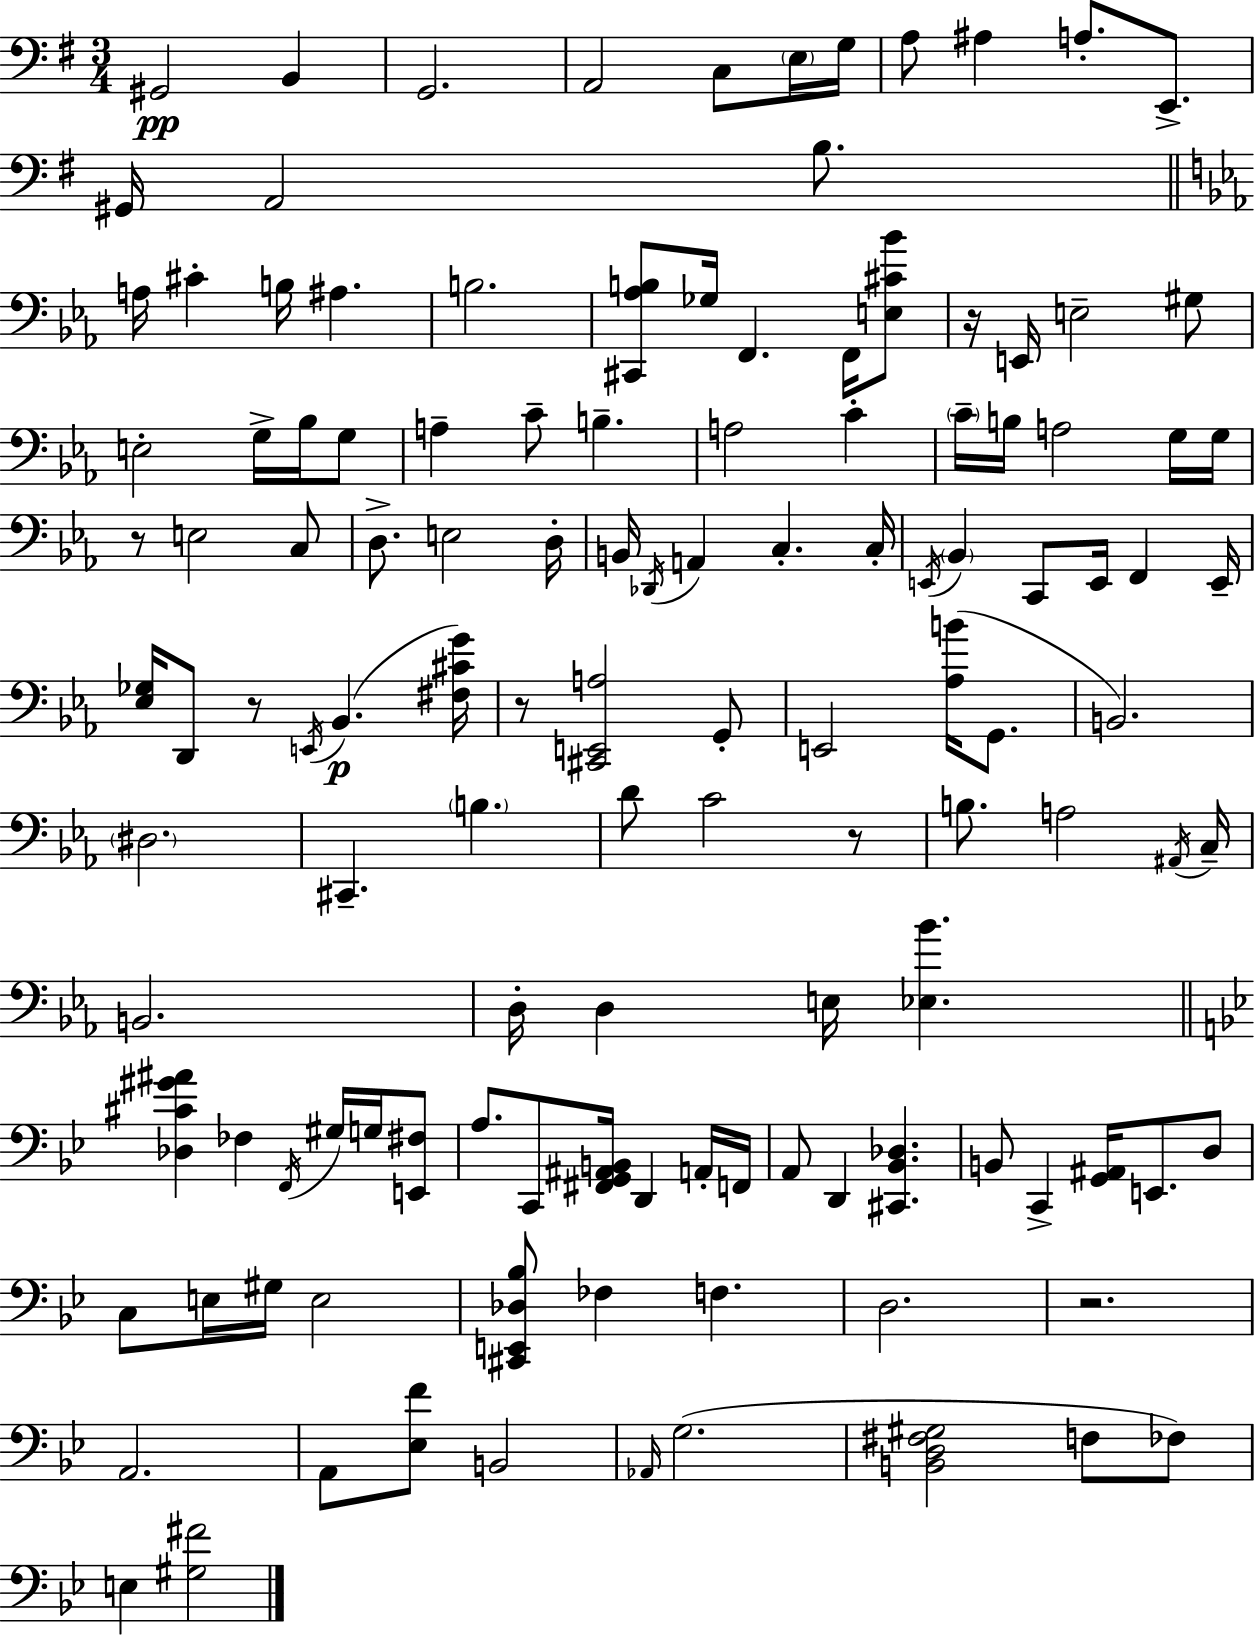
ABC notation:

X:1
T:
M:3/4
L:1/8
K:G clef=bass
!pp!^G,,4 B,,2 | G,,6 | A,,4 C, E,/2 G,/2 | A, ^A,2 .=A,3/2 !accent!E,,3/2 |
^G,,/2 A,,4 B,3/2 ||
K:Cm clef=bass
=A,/2 .^C2 =B,/2 ^A,3 | =B,6 | [^C,,A,=B,] _G,/2 F,,3 F,,/2 [=E,^C_B] | z/2 =E,,/2 !tenuto!=E,4 ^G, |
.=E,4 !accent!G,/2 B,/2 G, | !tenuto!=A,2 !tenuto!C !tenuto!=B,3 | =A,4 .C2 | !tenuto!C/2 =B,/2 =A,4 G,/2 G,/2 |
z =E,4 C, | !accent!D,3/2 =E,4 .D,/2 | =B,,/2 {/_D,,/2} =A,,2 .C,3 .C,/2 | {/=E,,/2} B,,2 C,, =E,,/2 F,,2 !tenuto!=E,,/2 |
[E,_G,]/2 D,, z {/=E,,/2} (!p!B,,3 [^F,^C=G]/2) | z [^C,,=E,,=A,]4 .G,, | =E,,4 ([A,=B]/2 G,,3/2 | =B,,6) |
^D,6 | !tenuto!^C,,3 =B,3 | D C4 z | =B,3/2 =A,4 {/^A,,/2} !tenuto!C,/2 |
=B,,6 | .D,/2 D,2 =E,/2 [_E,B]3 ||
K:Gm clef=bass
[_D,^C^G^A]2 _F,2 {/=F,,/2} ^G,/2 =G,/2 [=E,,^F,] | A,3/2 C,, [^F,,G,,^A,,=B,,]/2 D,,2 .=A,,/2 =F,,/2 | A,, D,,2 [^C,,B,,_D,]3 | =B,, !accent!C,,2 [G,,^A,,]/2 =E,,3/2 D, |
C, =E,/2 ^G,/2 =E,4 | [^C,,=E,,_D,B,] _F,2 =F,3 | D,6 | z6 |
A,,6 | A,, [E,F] =B,,4 | {_A,,/2} (G,6 | [=B,,D,^F,^G,]4 =F, _F,) |
=E,2 [^G,^F]4 |]